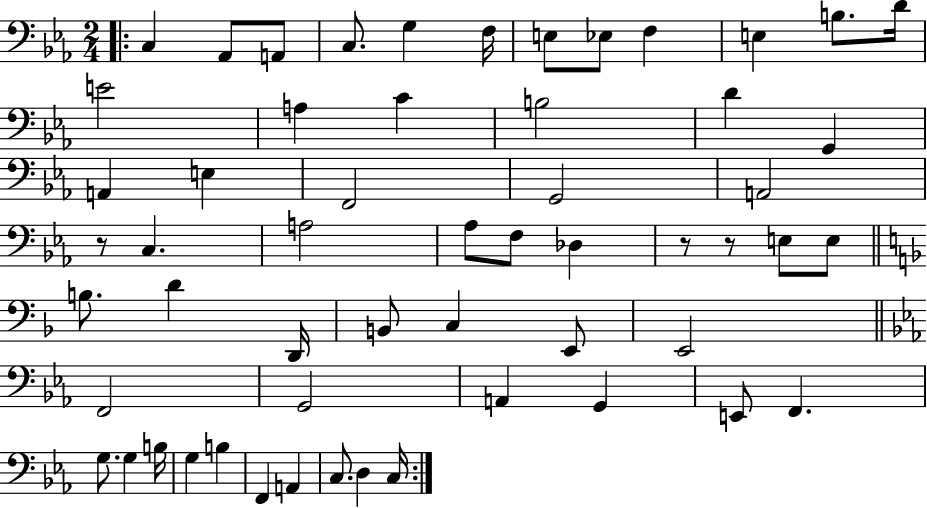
X:1
T:
M:2/4
L:1/8
K:Eb clef=bass
|: C,2 A,, =A,, | C,3/2 G,2 F,/2 | =E, _E, F,2 | =E,2 =B,3/2 D/2 |
=E4 | =A,2 C2 | =B,4 | D2 G,,2 |
=A,,2 =E,2 | F,,4 | G,,4 | =A,,4 |
z C,3 | =A,4 | A, F, _D,2 | z z =E, =E, ||
K:F clef=bass
=B,3/2 D2 D,,/2 | =B,, C,2 E,, | E,,4 ||
K:Eb clef=bass
F,,4 | G,,4 | =A,,2 G,,2 | =E,, F,,3 |
G,3/2 G,2 =B,/2 | G,2 =B,2 | F,,2 =A,,2 | C,3/2 D,2 C,/2 :|